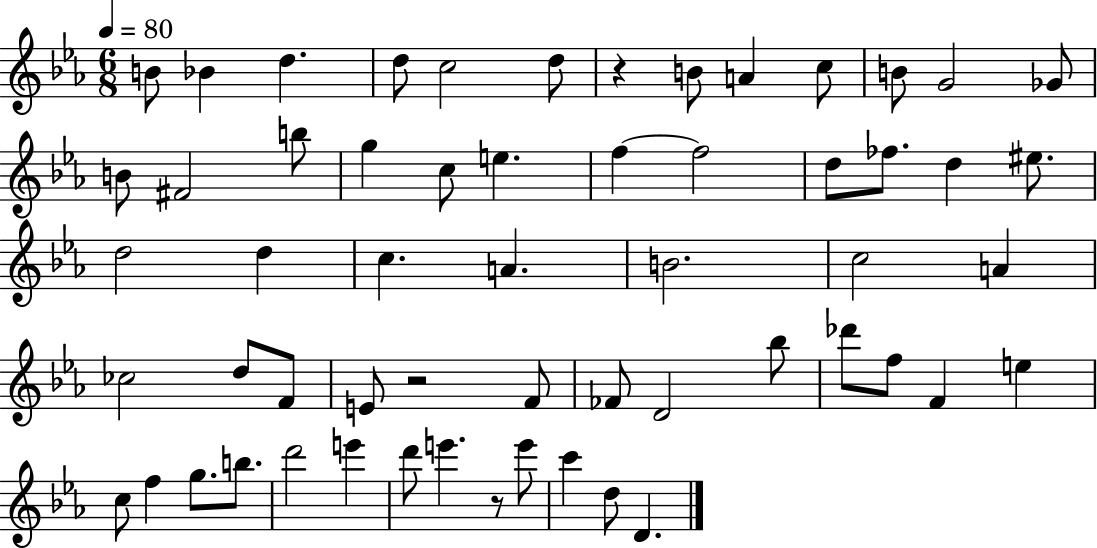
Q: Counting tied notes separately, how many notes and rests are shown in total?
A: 58